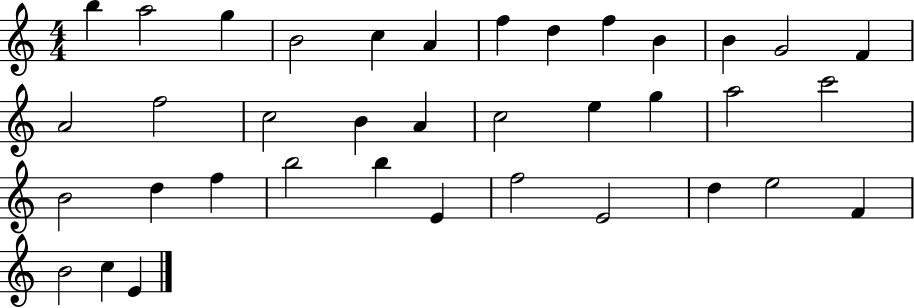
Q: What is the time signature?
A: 4/4